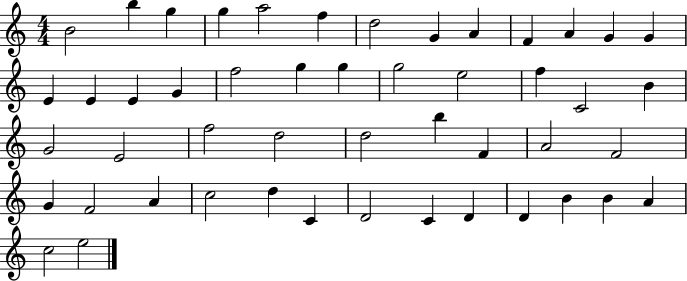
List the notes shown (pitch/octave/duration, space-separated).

B4/h B5/q G5/q G5/q A5/h F5/q D5/h G4/q A4/q F4/q A4/q G4/q G4/q E4/q E4/q E4/q G4/q F5/h G5/q G5/q G5/h E5/h F5/q C4/h B4/q G4/h E4/h F5/h D5/h D5/h B5/q F4/q A4/h F4/h G4/q F4/h A4/q C5/h D5/q C4/q D4/h C4/q D4/q D4/q B4/q B4/q A4/q C5/h E5/h